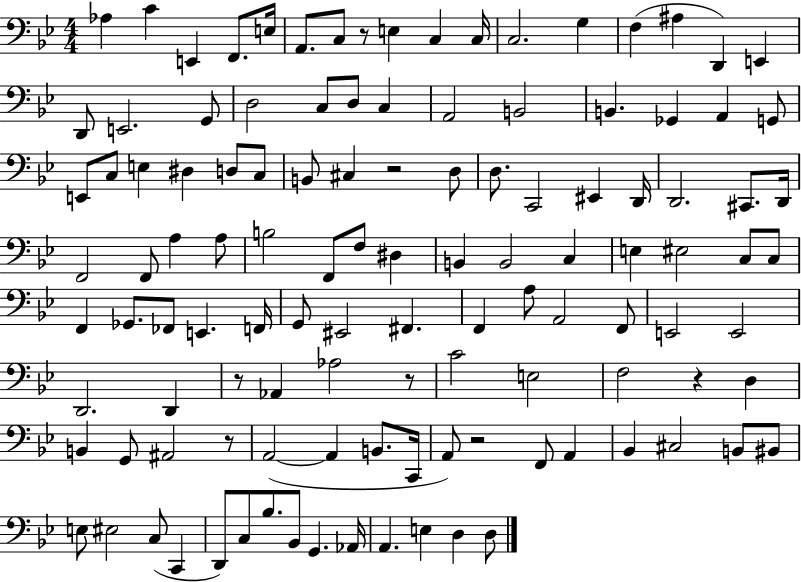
Ab3/q C4/q E2/q F2/e. E3/s A2/e. C3/e R/e E3/q C3/q C3/s C3/h. G3/q F3/q A#3/q D2/q E2/q D2/e E2/h. G2/e D3/h C3/e D3/e C3/q A2/h B2/h B2/q. Gb2/q A2/q G2/e E2/e C3/e E3/q D#3/q D3/e C3/e B2/e C#3/q R/h D3/e D3/e. C2/h E#2/q D2/s D2/h. C#2/e. D2/s F2/h F2/e A3/q A3/e B3/h F2/e F3/e D#3/q B2/q B2/h C3/q E3/q E#3/h C3/e C3/e F2/q Gb2/e. Fb2/e E2/q. F2/s G2/e E#2/h F#2/q. F2/q A3/e A2/h F2/e E2/h E2/h D2/h. D2/q R/e Ab2/q Ab3/h R/e C4/h E3/h F3/h R/q D3/q B2/q G2/e A#2/h R/e A2/h A2/q B2/e. C2/s A2/e R/h F2/e A2/q Bb2/q C#3/h B2/e B#2/e E3/e E#3/h C3/e C2/q D2/e C3/e Bb3/e. Bb2/e G2/q. Ab2/s A2/q. E3/q D3/q D3/e